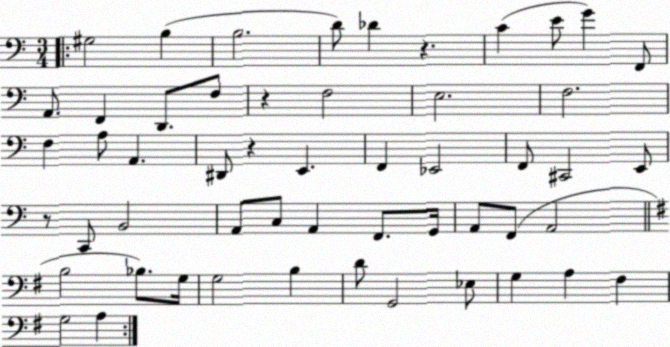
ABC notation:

X:1
T:
M:3/4
L:1/8
K:C clef=bass
|: ^G,4 (B,2 | B,6 | D) _D2 z3 | (C2 E G2) F,, |
A,,3/2 F,,2 D,,3/2 F, | z2 F,4 | E,6 | F,6 |
F,2 A, A,,3 | ^D,, z2 E,,3 | F,,2 _E,,4 | F,, ^C,,4 E,, |
z C,, B,,4 | A,, C, A,,2 F,,3/2 G,,/2 | A,, (F,, A,,4 ||
K:Em clef=bass
B,4 _B,3/2) G,/2 | G,4 B,2 | D G,,4 _E, | G,2 A,2 F,2 |
G,4 A,2 :|